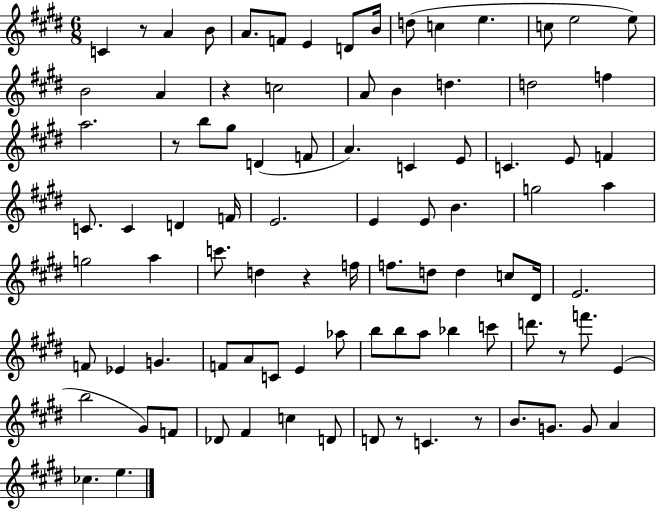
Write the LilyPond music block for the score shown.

{
  \clef treble
  \numericTimeSignature
  \time 6/8
  \key e \major
  c'4 r8 a'4 b'8 | a'8. f'8 e'4 d'8 b'16 | d''8( c''4 e''4. | c''8 e''2 e''8) | \break b'2 a'4 | r4 c''2 | a'8 b'4 d''4. | d''2 f''4 | \break a''2. | r8 b''8 gis''8 d'4( f'8 | a'4.) c'4 e'8 | c'4. e'8 f'4 | \break c'8. c'4 d'4 f'16 | e'2. | e'4 e'8 b'4. | g''2 a''4 | \break g''2 a''4 | c'''8. d''4 r4 f''16 | f''8. d''8 d''4 c''8 dis'16 | e'2. | \break f'8 ees'4 g'4. | f'8 a'8 c'8 e'4 aes''8 | b''8 b''8 a''8 bes''4 c'''8 | d'''8. r8 f'''8. e'4( | \break b''2 gis'8) f'8 | des'8 fis'4 c''4 d'8 | d'8 r8 c'4. r8 | b'8. g'8. g'8 a'4 | \break ces''4. e''4. | \bar "|."
}